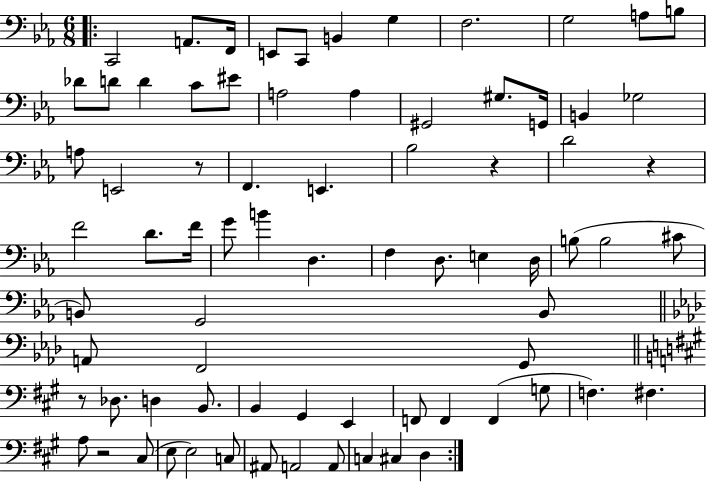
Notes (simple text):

C2/h A2/e. F2/s E2/e C2/e B2/q G3/q F3/h. G3/h A3/e B3/e Db4/e D4/e D4/q C4/e E#4/e A3/h A3/q G#2/h G#3/e. G2/s B2/q Gb3/h A3/e E2/h R/e F2/q. E2/q. Bb3/h R/q D4/h R/q F4/h D4/e. F4/s G4/e B4/q D3/q. F3/q D3/e. E3/q D3/s B3/e B3/h C#4/e B2/e G2/h B2/e A2/e F2/h G2/e R/e Db3/e. D3/q B2/e. B2/q G#2/q E2/q F2/e F2/q F2/q G3/e F3/q. F#3/q. A3/e R/h C#3/e E3/e E3/h C3/e A#2/e A2/h A2/e C3/q C#3/q D3/q